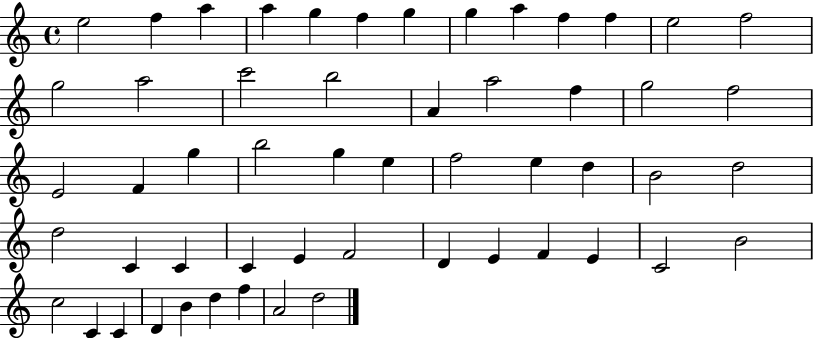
E5/h F5/q A5/q A5/q G5/q F5/q G5/q G5/q A5/q F5/q F5/q E5/h F5/h G5/h A5/h C6/h B5/h A4/q A5/h F5/q G5/h F5/h E4/h F4/q G5/q B5/h G5/q E5/q F5/h E5/q D5/q B4/h D5/h D5/h C4/q C4/q C4/q E4/q F4/h D4/q E4/q F4/q E4/q C4/h B4/h C5/h C4/q C4/q D4/q B4/q D5/q F5/q A4/h D5/h